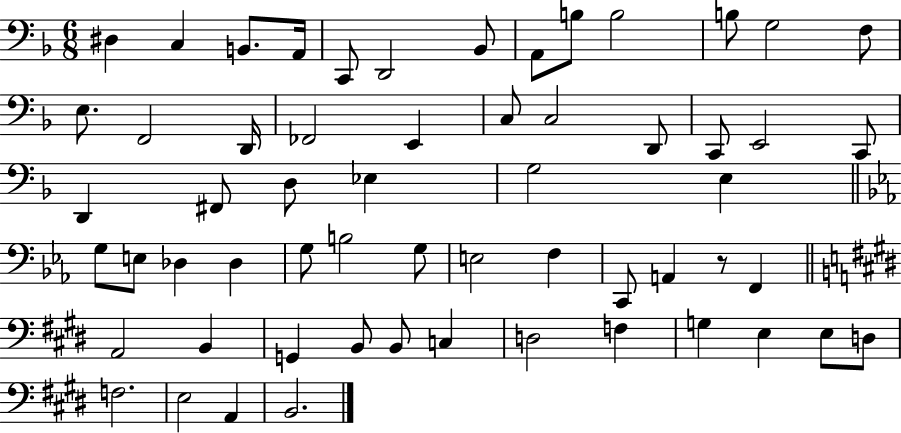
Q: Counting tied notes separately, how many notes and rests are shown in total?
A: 59